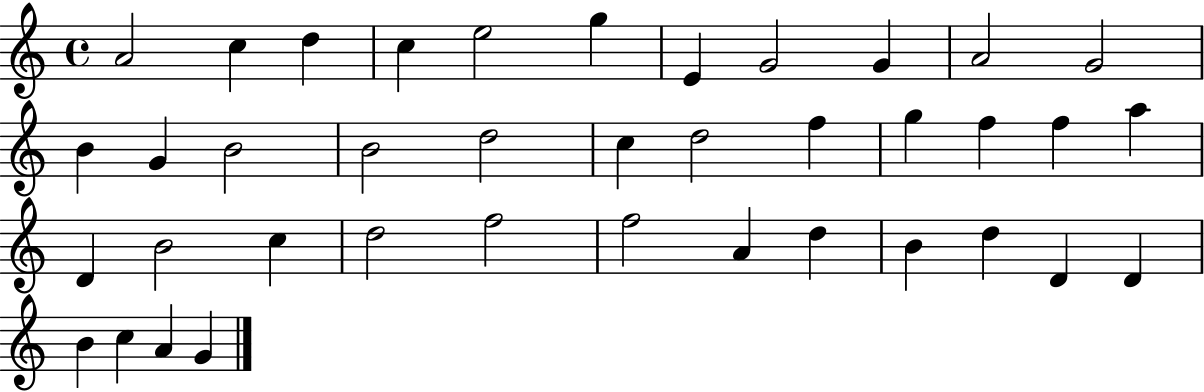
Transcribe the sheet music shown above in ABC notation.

X:1
T:
M:C
L:1/8
K:C
A4 c2 d2 | c2 e4 g2 | E2 G4 G2 | A4 G4 |
B2 G2 B4 | B4 d4 | c2 d4 f2 | g2 f2 f2 a2 |
D2 B4 c2 | d4 f4 | f4 A2 d2 | B2 d2 D2 D2 |
B2 c2 A2 G2 |]